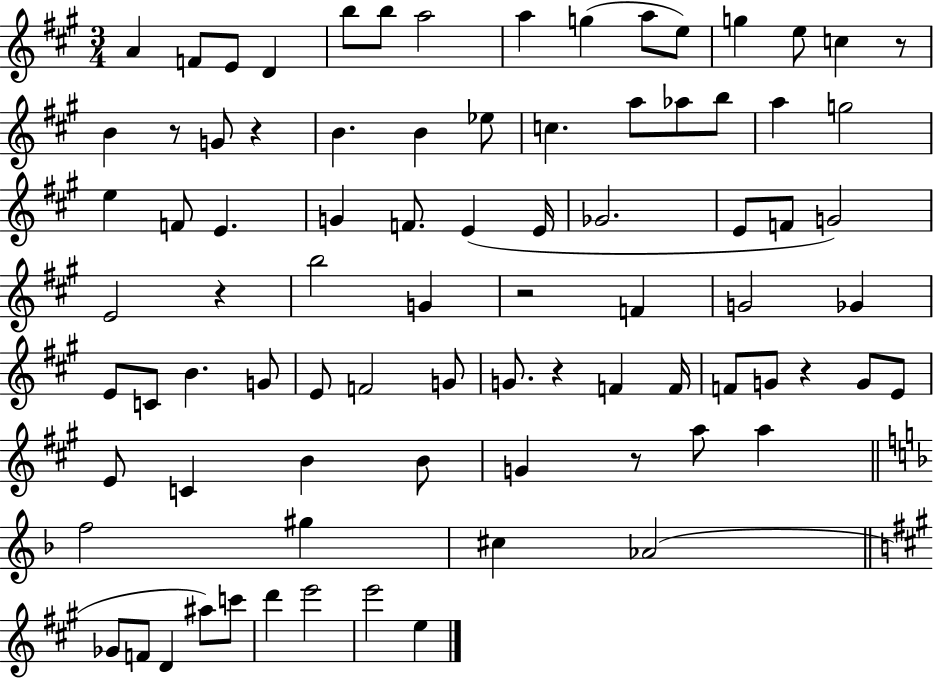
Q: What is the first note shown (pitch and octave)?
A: A4